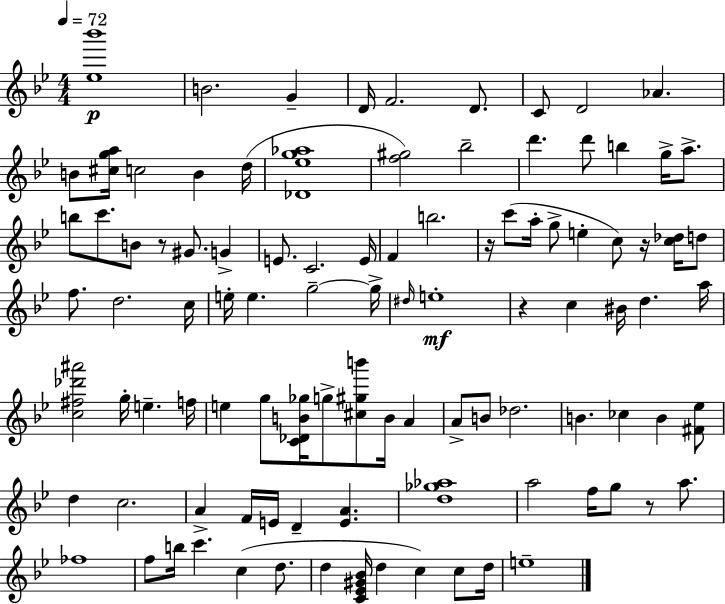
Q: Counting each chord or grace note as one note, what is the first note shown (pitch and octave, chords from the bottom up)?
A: [Eb5,Bb6]